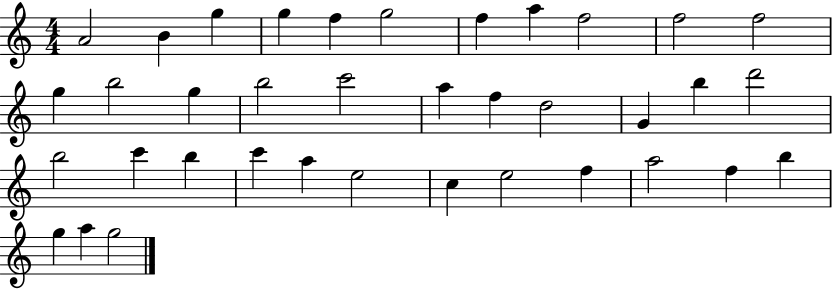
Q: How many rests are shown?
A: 0